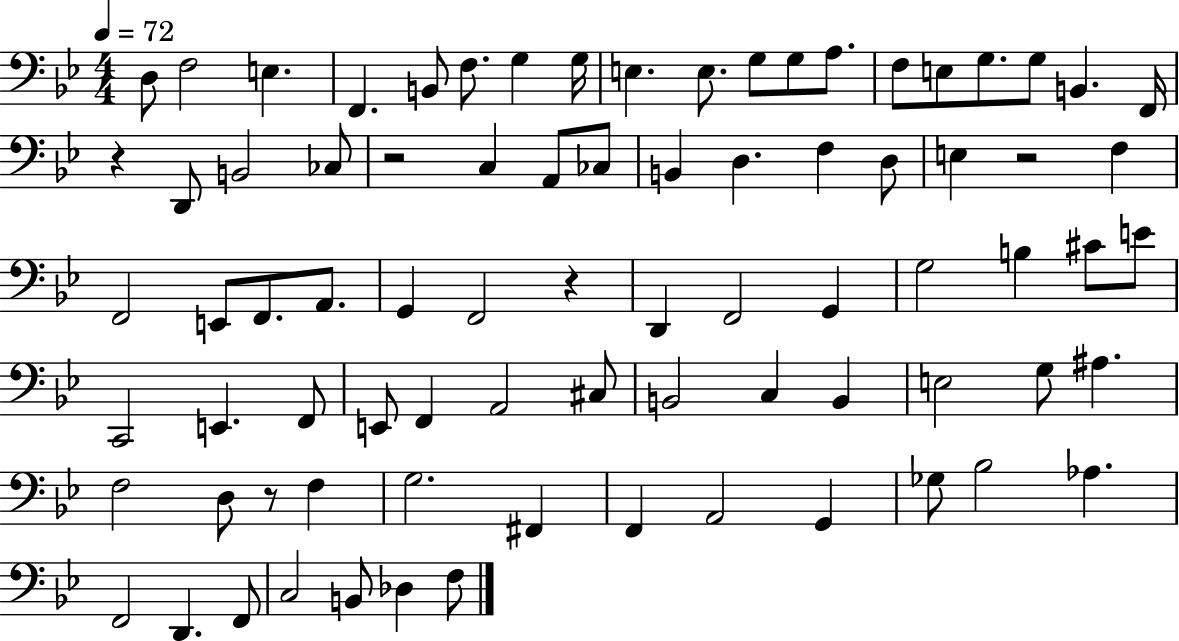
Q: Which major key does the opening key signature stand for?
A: Bb major